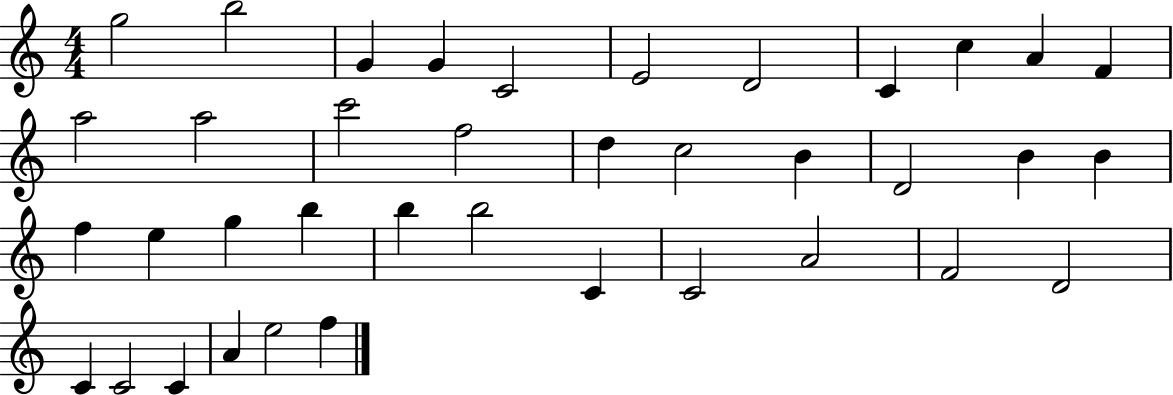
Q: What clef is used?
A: treble